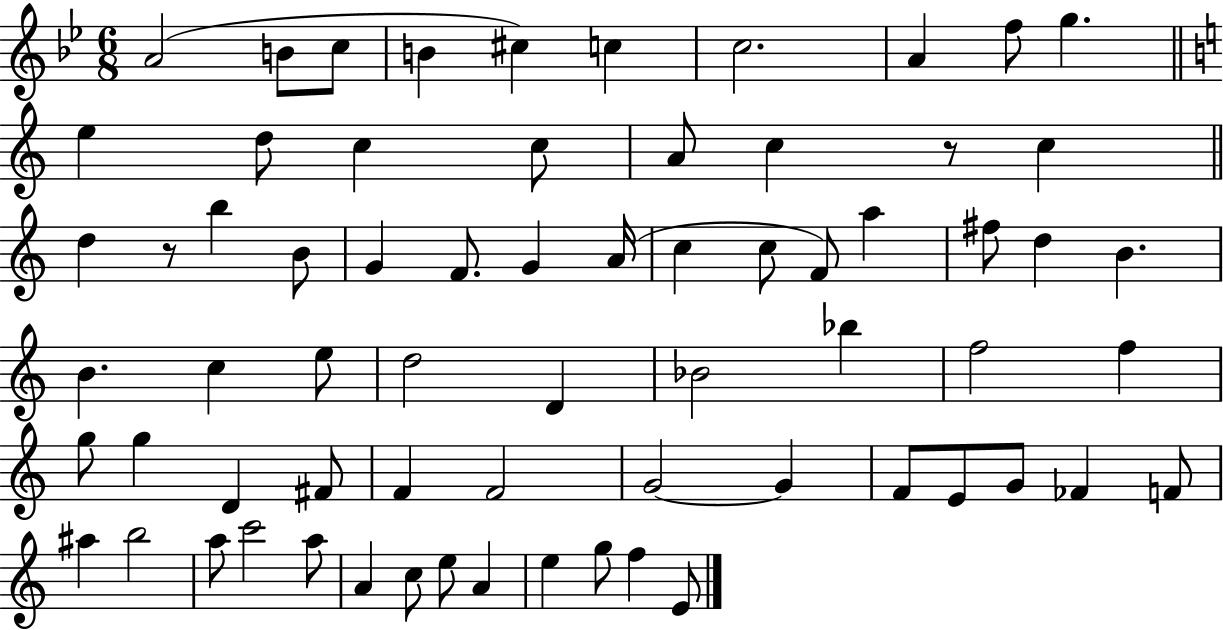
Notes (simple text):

A4/h B4/e C5/e B4/q C#5/q C5/q C5/h. A4/q F5/e G5/q. E5/q D5/e C5/q C5/e A4/e C5/q R/e C5/q D5/q R/e B5/q B4/e G4/q F4/e. G4/q A4/s C5/q C5/e F4/e A5/q F#5/e D5/q B4/q. B4/q. C5/q E5/e D5/h D4/q Bb4/h Bb5/q F5/h F5/q G5/e G5/q D4/q F#4/e F4/q F4/h G4/h G4/q F4/e E4/e G4/e Fb4/q F4/e A#5/q B5/h A5/e C6/h A5/e A4/q C5/e E5/e A4/q E5/q G5/e F5/q E4/e